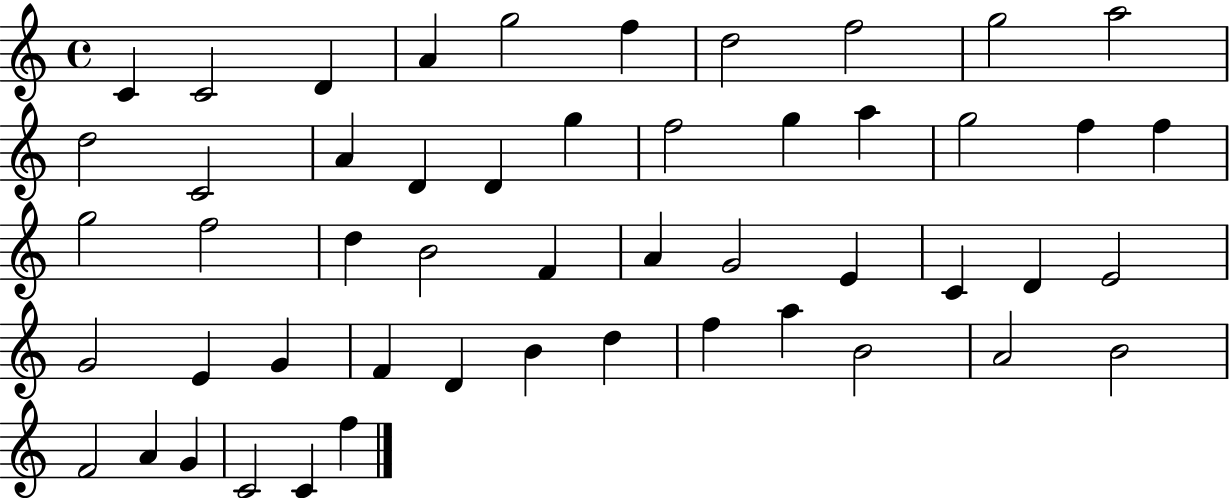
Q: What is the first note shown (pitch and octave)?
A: C4